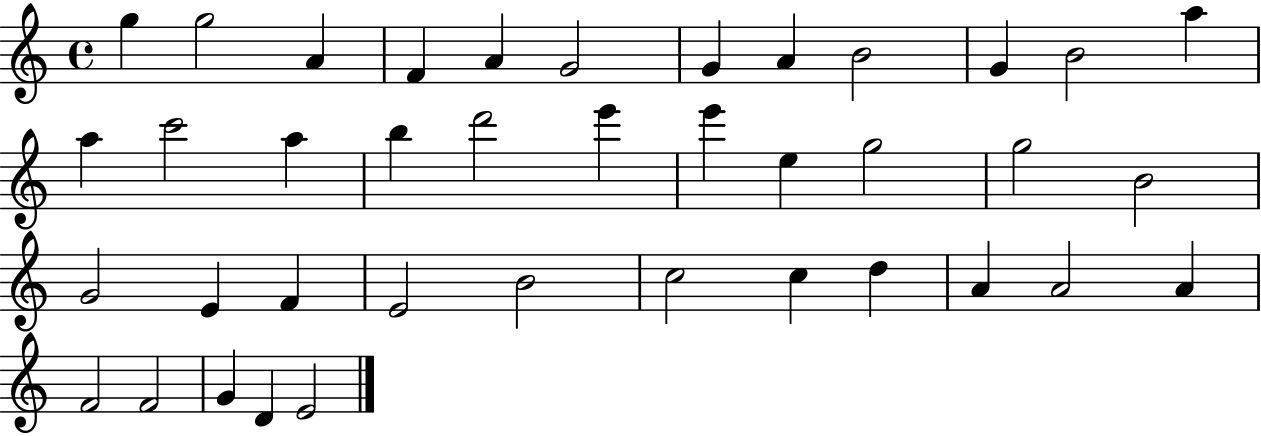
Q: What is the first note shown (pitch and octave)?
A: G5